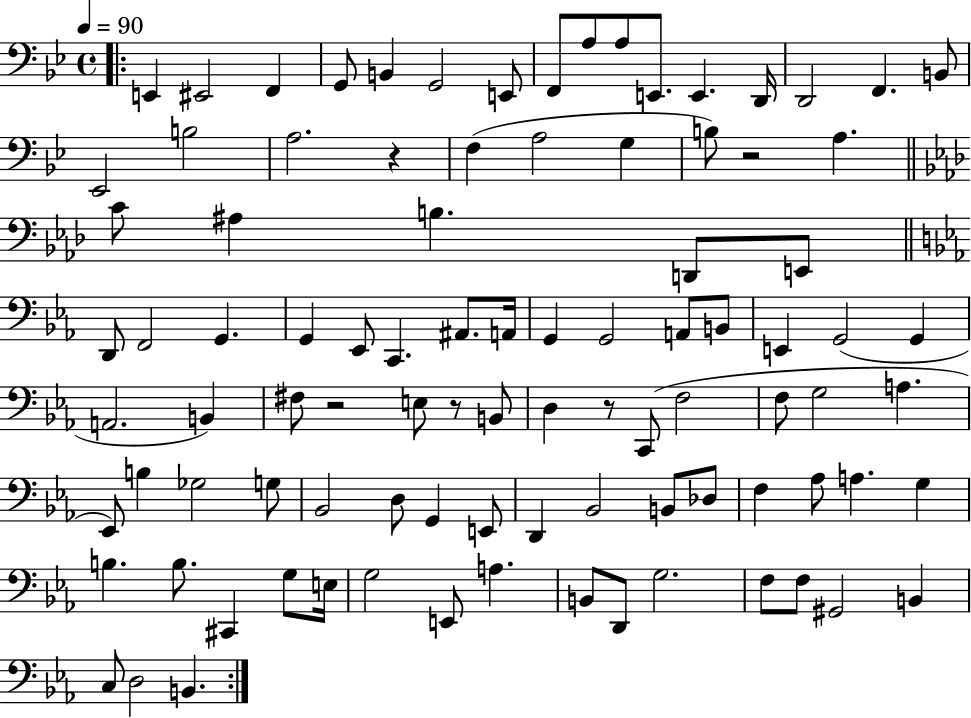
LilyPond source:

{
  \clef bass
  \time 4/4
  \defaultTimeSignature
  \key bes \major
  \tempo 4 = 90
  \repeat volta 2 { \bar ".|:" e,4 eis,2 f,4 | g,8 b,4 g,2 e,8 | f,8 a8 a8 e,8. e,4. d,16 | d,2 f,4. b,8 | \break ees,2 b2 | a2. r4 | f4( a2 g4 | b8) r2 a4. | \break \bar "||" \break \key aes \major c'8 ais4 b4. d,8 e,8 | \bar "||" \break \key ees \major d,8 f,2 g,4. | g,4 ees,8 c,4. ais,8. a,16 | g,4 g,2 a,8 b,8 | e,4 g,2( g,4 | \break a,2. b,4) | fis8 r2 e8 r8 b,8 | d4 r8 c,8( f2 | f8 g2 a4. | \break ees,8) b4 ges2 g8 | bes,2 d8 g,4 e,8 | d,4 bes,2 b,8 des8 | f4 aes8 a4. g4 | \break b4. b8. cis,4 g8 e16 | g2 e,8 a4. | b,8 d,8 g2. | f8 f8 gis,2 b,4 | \break c8 d2 b,4. | }
}